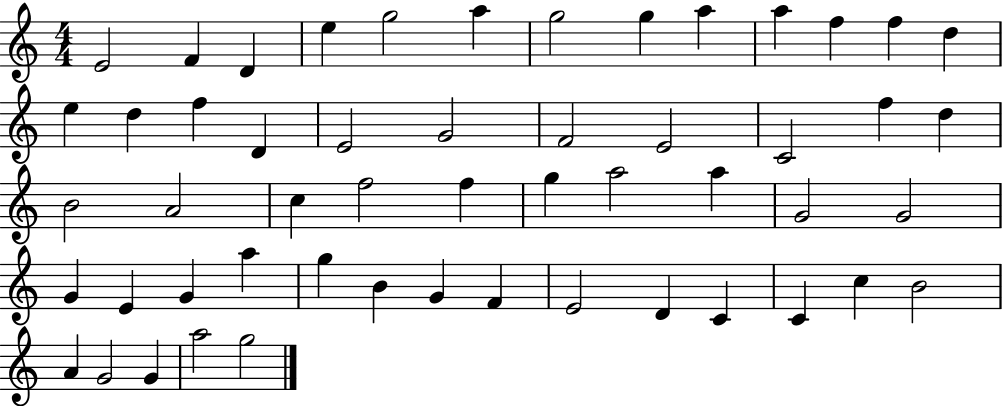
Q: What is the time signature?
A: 4/4